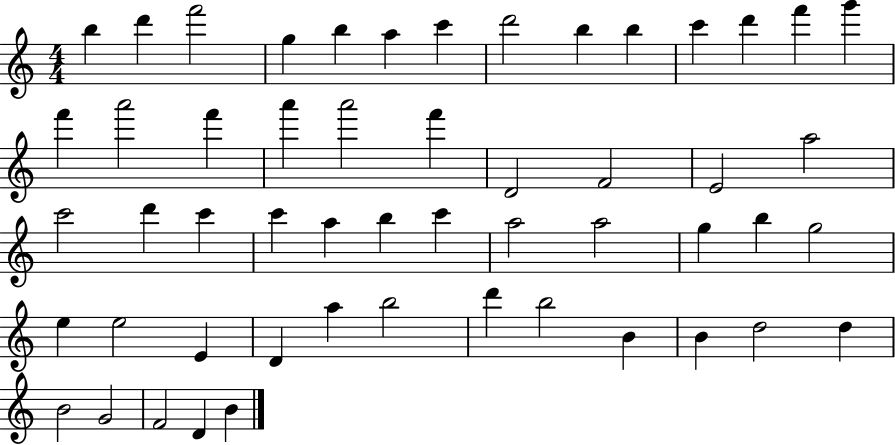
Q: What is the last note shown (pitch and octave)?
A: B4